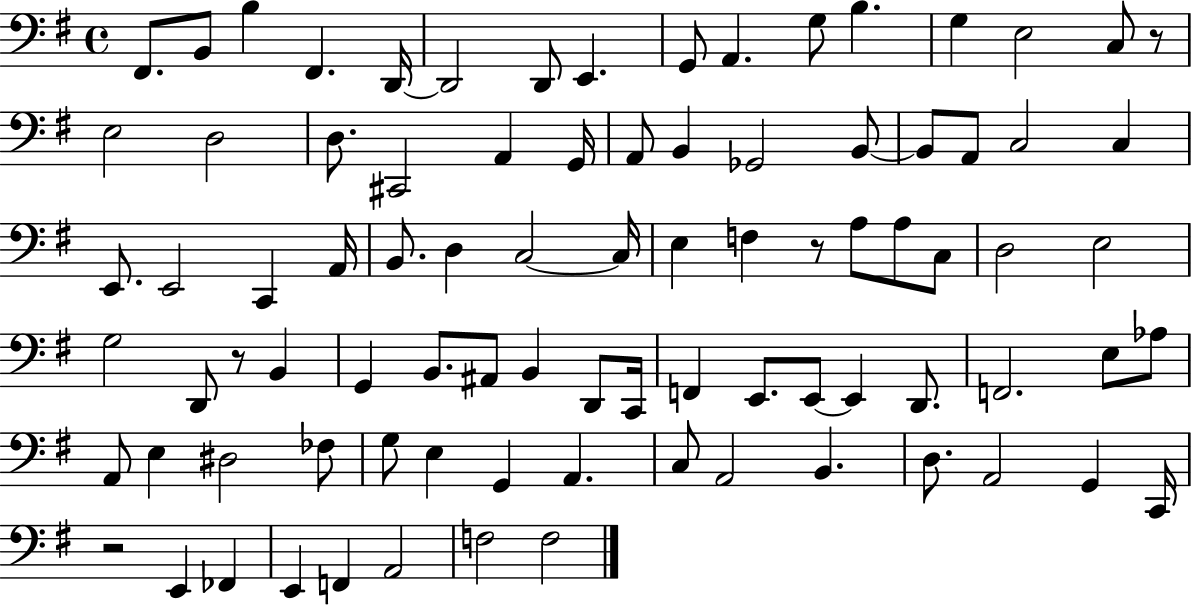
{
  \clef bass
  \time 4/4
  \defaultTimeSignature
  \key g \major
  fis,8. b,8 b4 fis,4. d,16~ | d,2 d,8 e,4. | g,8 a,4. g8 b4. | g4 e2 c8 r8 | \break e2 d2 | d8. cis,2 a,4 g,16 | a,8 b,4 ges,2 b,8~ | b,8 a,8 c2 c4 | \break e,8. e,2 c,4 a,16 | b,8. d4 c2~ c16 | e4 f4 r8 a8 a8 c8 | d2 e2 | \break g2 d,8 r8 b,4 | g,4 b,8. ais,8 b,4 d,8 c,16 | f,4 e,8. e,8~ e,4 d,8. | f,2. e8 aes8 | \break a,8 e4 dis2 fes8 | g8 e4 g,4 a,4. | c8 a,2 b,4. | d8. a,2 g,4 c,16 | \break r2 e,4 fes,4 | e,4 f,4 a,2 | f2 f2 | \bar "|."
}